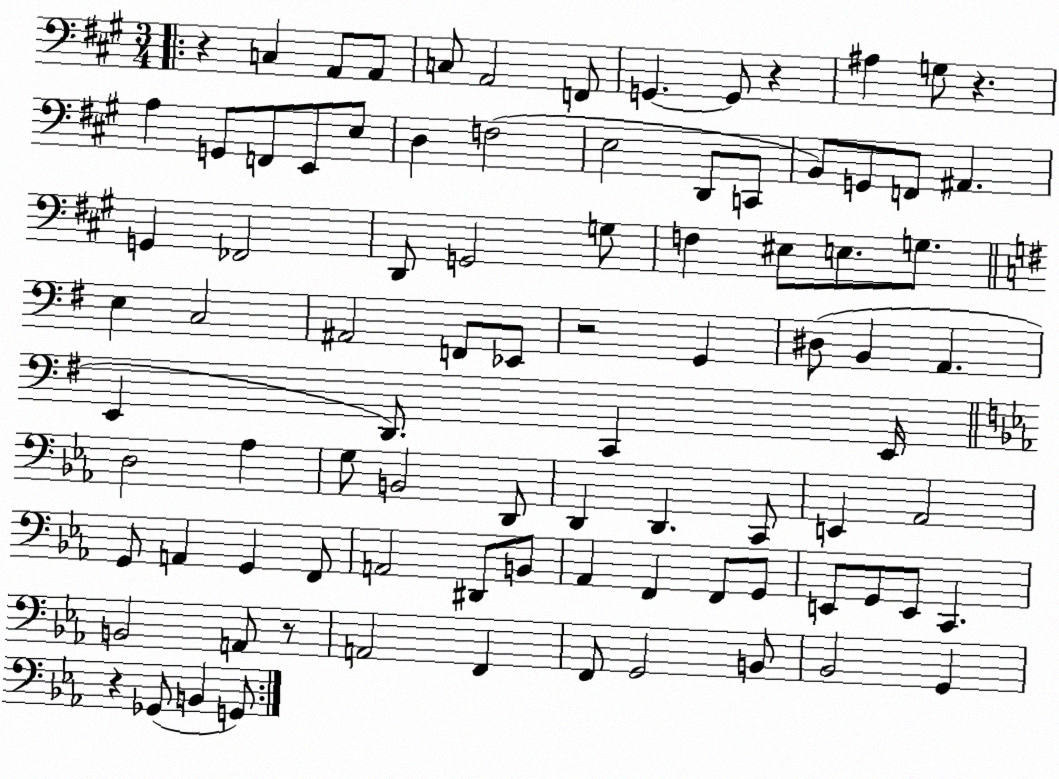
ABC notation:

X:1
T:
M:3/4
L:1/8
K:A clef=bass
|: z2 =C,2 A,, A,, | =C, A,,4 =F,, | =G,,3- =G,, z2 | ^A,2 =G, z3 |
A,2 =G,, =F,, E,, E, | D,2 (=F,4 | E,4 D,, =C,, | B,,) =G,, =F,, ^A,,3 |
=G,,2 _F,,4 | D,, =G,,4 =G, | =F,2 ^E, =E,3/2 =G,3/2 ||
K:G clef=bass
E,2 C,4 | ^A,,4 =F,, _E,, | z4 G,,2 | (^D, B,,2 A,,3 |
E,,2 D,,3/2) C,,2 E,,/2 ||
K:Eb clef=bass
D,4 A,2 | G, =B,,4 D,, | D,,2 D,,3 C,, | =E,,2 A,,4 |
G,, =A,,2 G,,2 F,, | =A,,4 ^D,, =B,, | A,,2 F,,2 F,, G,, | =E,, G,, =E,, C,,3 |
=B,,4 =A,, z | =A,,4 F,,2 | F,, G,,4 =B,, | B,,4 G,,2 |
z2 (_G,, =B,,2 =G,,) :|